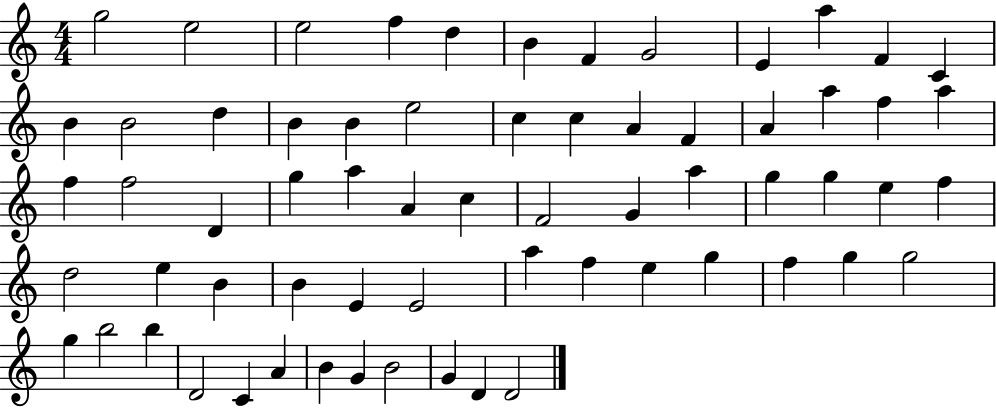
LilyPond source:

{
  \clef treble
  \numericTimeSignature
  \time 4/4
  \key c \major
  g''2 e''2 | e''2 f''4 d''4 | b'4 f'4 g'2 | e'4 a''4 f'4 c'4 | \break b'4 b'2 d''4 | b'4 b'4 e''2 | c''4 c''4 a'4 f'4 | a'4 a''4 f''4 a''4 | \break f''4 f''2 d'4 | g''4 a''4 a'4 c''4 | f'2 g'4 a''4 | g''4 g''4 e''4 f''4 | \break d''2 e''4 b'4 | b'4 e'4 e'2 | a''4 f''4 e''4 g''4 | f''4 g''4 g''2 | \break g''4 b''2 b''4 | d'2 c'4 a'4 | b'4 g'4 b'2 | g'4 d'4 d'2 | \break \bar "|."
}